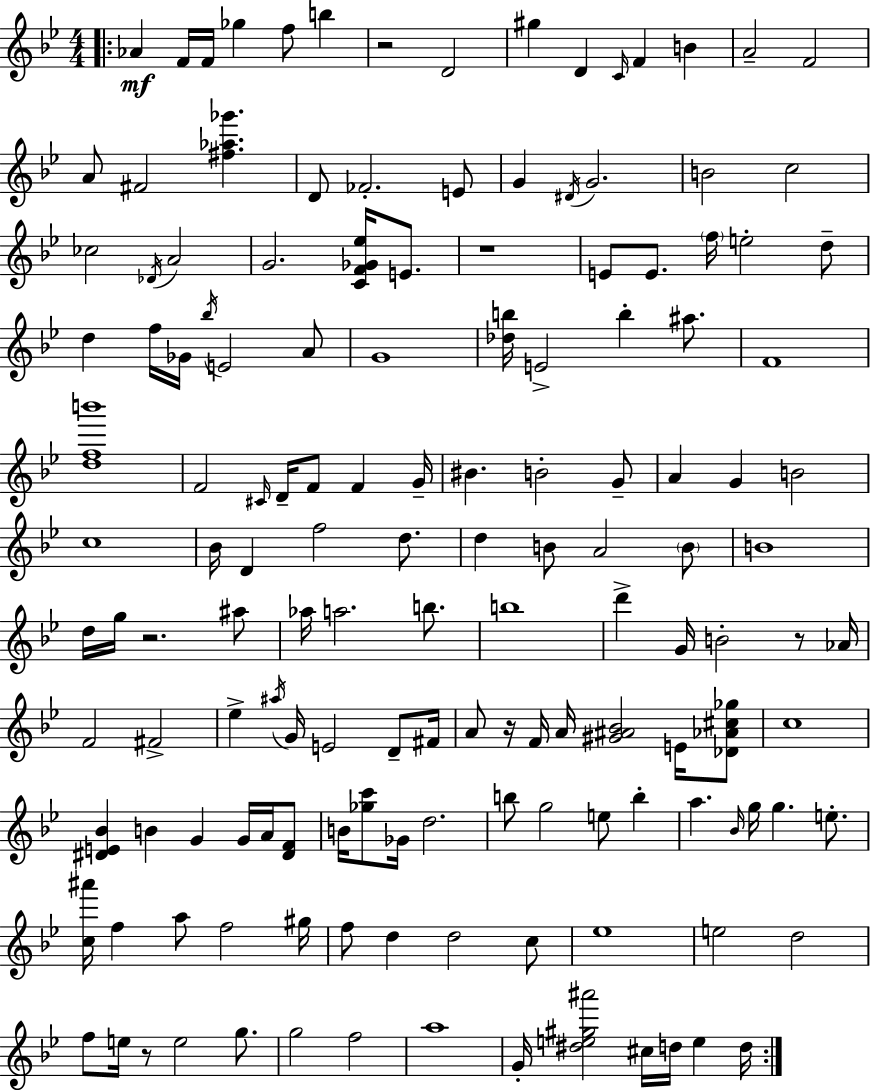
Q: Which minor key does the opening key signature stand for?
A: G minor